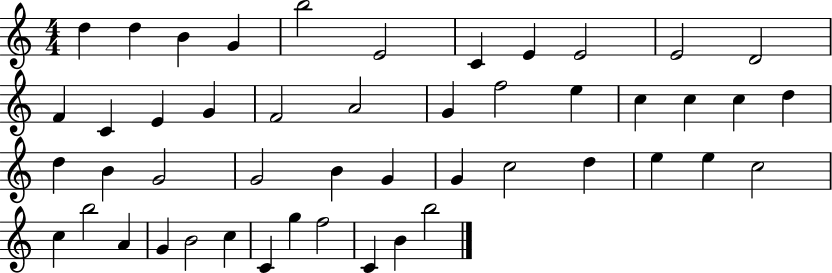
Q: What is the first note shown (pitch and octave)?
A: D5